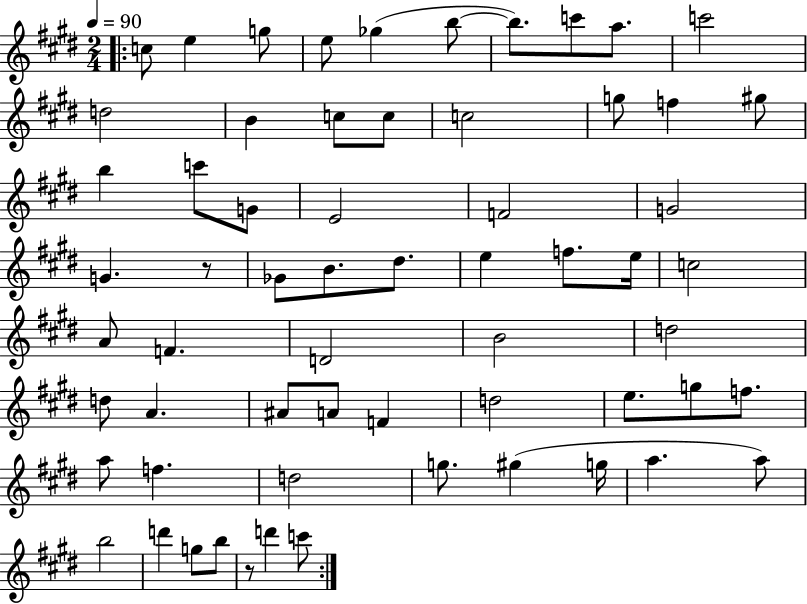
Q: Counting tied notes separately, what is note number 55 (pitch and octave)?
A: B5